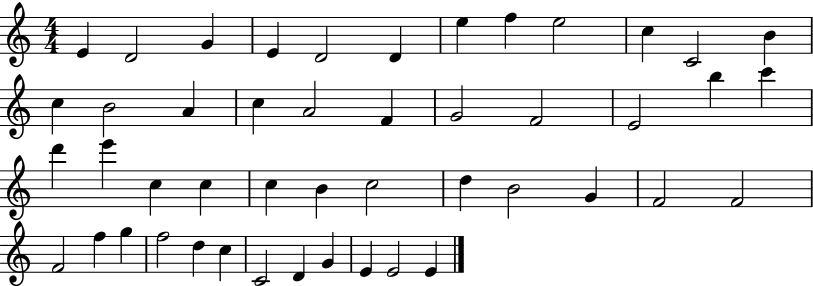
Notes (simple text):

E4/q D4/h G4/q E4/q D4/h D4/q E5/q F5/q E5/h C5/q C4/h B4/q C5/q B4/h A4/q C5/q A4/h F4/q G4/h F4/h E4/h B5/q C6/q D6/q E6/q C5/q C5/q C5/q B4/q C5/h D5/q B4/h G4/q F4/h F4/h F4/h F5/q G5/q F5/h D5/q C5/q C4/h D4/q G4/q E4/q E4/h E4/q